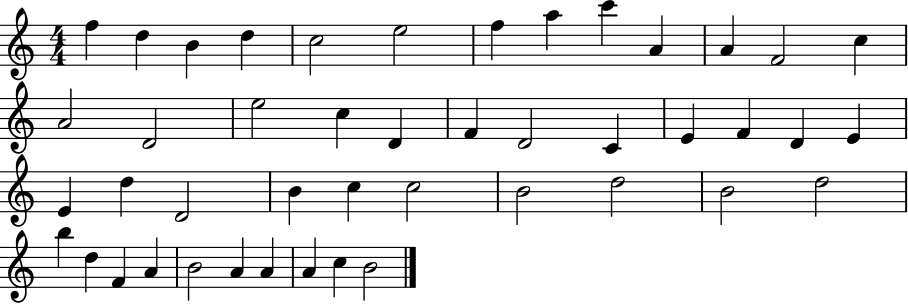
{
  \clef treble
  \numericTimeSignature
  \time 4/4
  \key c \major
  f''4 d''4 b'4 d''4 | c''2 e''2 | f''4 a''4 c'''4 a'4 | a'4 f'2 c''4 | \break a'2 d'2 | e''2 c''4 d'4 | f'4 d'2 c'4 | e'4 f'4 d'4 e'4 | \break e'4 d''4 d'2 | b'4 c''4 c''2 | b'2 d''2 | b'2 d''2 | \break b''4 d''4 f'4 a'4 | b'2 a'4 a'4 | a'4 c''4 b'2 | \bar "|."
}